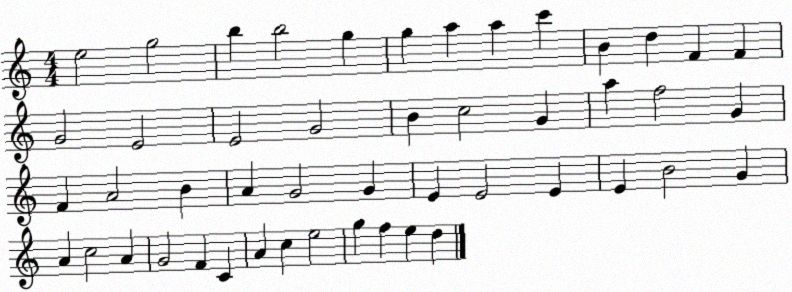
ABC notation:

X:1
T:
M:4/4
L:1/8
K:C
e4 g4 | b2 b4 g2 | g2 a2 a2 c'2 | B2 d2 F2 F2 |
G4 E4 | E4 G4 | B2 c4 G2 | a2 f4 G2 |
F2 A4 B2 | A2 G4 G2 | E2 E4 E2 | E2 B4 G2 |
A2 c4 A2 | G4 F2 C2 | A2 c2 e4 | g2 f2 e2 d2 |]